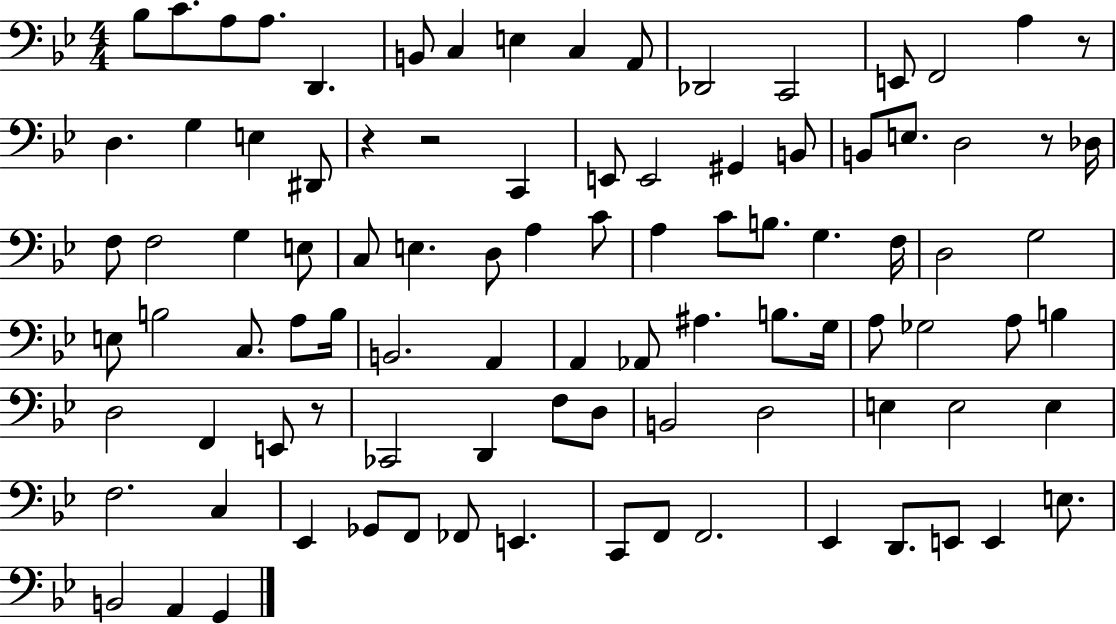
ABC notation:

X:1
T:
M:4/4
L:1/8
K:Bb clef=bass
B, C3/2 A, A,3/2 D,,3 | =B,, C,2 =E,2 C,2 A,, | _D,,4 C,,4 | =E,, F,,4 A,2 z |
D,3 G,2 =E,2 ^D,, | z2 z4 C,,2 | =E,, =E,,4 ^G,,2 =B,, | =B,, =E,3/2 D,4 z _D,/2 |
F, F,4 G,2 =E, | C, =E,3 D, A,2 C | A,2 C =B,3/2 G,3 F,/2 | D,4 G,4 |
=E, =B,4 C,3/2 A, =B,/2 | =B,,6 A,,2 | A,,2 _A,, ^A,3 =B,3/2 G,/2 | A, _G,4 A, =B,2 |
D,4 F,,2 =E,, z | _C,,4 D,,2 F, D, | =B,,4 D,4 | =E,2 =E,4 =E,2 |
F,6 C,2 | E,,2 _G,, F,, _F,, =E,,3 | C,, F,, F,,6 | E,,2 D,,3/2 =E,, =E,,2 =E,3/2 |
=B,,4 A,,2 G,,2 |]